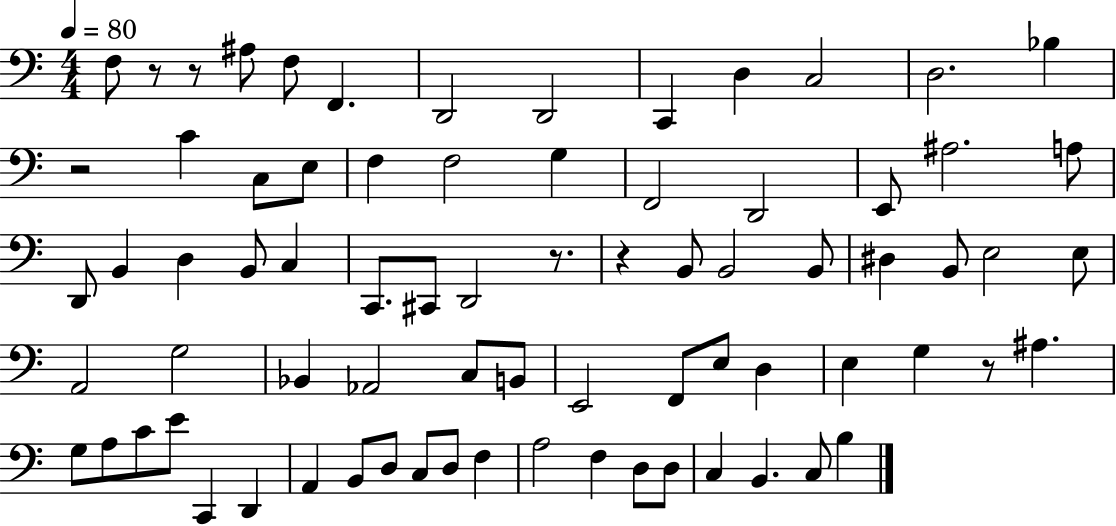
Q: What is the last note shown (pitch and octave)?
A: B3